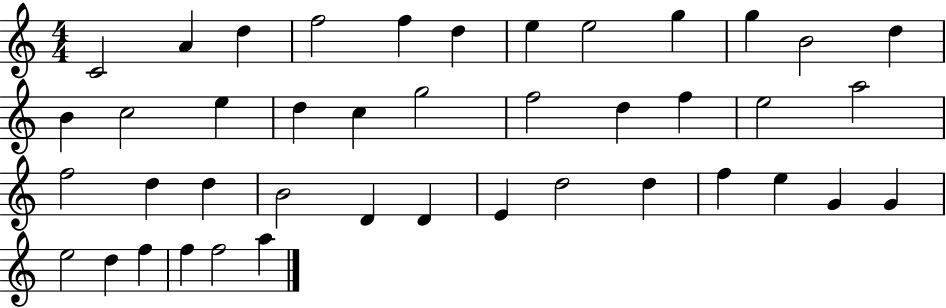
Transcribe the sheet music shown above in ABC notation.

X:1
T:
M:4/4
L:1/8
K:C
C4 A2 d2 | f4 f2 d2 | e2 e4 g2 | g2 B4 d2 |
B2 c4 e2 | d2 c2 g4 | f4 d2 f2 | e4 a4 |
f4 d2 d2 | B4 D2 D2 | E2 d4 d2 | f2 e2 G2 G2 |
e4 d2 f2 | f2 f4 a2 |]